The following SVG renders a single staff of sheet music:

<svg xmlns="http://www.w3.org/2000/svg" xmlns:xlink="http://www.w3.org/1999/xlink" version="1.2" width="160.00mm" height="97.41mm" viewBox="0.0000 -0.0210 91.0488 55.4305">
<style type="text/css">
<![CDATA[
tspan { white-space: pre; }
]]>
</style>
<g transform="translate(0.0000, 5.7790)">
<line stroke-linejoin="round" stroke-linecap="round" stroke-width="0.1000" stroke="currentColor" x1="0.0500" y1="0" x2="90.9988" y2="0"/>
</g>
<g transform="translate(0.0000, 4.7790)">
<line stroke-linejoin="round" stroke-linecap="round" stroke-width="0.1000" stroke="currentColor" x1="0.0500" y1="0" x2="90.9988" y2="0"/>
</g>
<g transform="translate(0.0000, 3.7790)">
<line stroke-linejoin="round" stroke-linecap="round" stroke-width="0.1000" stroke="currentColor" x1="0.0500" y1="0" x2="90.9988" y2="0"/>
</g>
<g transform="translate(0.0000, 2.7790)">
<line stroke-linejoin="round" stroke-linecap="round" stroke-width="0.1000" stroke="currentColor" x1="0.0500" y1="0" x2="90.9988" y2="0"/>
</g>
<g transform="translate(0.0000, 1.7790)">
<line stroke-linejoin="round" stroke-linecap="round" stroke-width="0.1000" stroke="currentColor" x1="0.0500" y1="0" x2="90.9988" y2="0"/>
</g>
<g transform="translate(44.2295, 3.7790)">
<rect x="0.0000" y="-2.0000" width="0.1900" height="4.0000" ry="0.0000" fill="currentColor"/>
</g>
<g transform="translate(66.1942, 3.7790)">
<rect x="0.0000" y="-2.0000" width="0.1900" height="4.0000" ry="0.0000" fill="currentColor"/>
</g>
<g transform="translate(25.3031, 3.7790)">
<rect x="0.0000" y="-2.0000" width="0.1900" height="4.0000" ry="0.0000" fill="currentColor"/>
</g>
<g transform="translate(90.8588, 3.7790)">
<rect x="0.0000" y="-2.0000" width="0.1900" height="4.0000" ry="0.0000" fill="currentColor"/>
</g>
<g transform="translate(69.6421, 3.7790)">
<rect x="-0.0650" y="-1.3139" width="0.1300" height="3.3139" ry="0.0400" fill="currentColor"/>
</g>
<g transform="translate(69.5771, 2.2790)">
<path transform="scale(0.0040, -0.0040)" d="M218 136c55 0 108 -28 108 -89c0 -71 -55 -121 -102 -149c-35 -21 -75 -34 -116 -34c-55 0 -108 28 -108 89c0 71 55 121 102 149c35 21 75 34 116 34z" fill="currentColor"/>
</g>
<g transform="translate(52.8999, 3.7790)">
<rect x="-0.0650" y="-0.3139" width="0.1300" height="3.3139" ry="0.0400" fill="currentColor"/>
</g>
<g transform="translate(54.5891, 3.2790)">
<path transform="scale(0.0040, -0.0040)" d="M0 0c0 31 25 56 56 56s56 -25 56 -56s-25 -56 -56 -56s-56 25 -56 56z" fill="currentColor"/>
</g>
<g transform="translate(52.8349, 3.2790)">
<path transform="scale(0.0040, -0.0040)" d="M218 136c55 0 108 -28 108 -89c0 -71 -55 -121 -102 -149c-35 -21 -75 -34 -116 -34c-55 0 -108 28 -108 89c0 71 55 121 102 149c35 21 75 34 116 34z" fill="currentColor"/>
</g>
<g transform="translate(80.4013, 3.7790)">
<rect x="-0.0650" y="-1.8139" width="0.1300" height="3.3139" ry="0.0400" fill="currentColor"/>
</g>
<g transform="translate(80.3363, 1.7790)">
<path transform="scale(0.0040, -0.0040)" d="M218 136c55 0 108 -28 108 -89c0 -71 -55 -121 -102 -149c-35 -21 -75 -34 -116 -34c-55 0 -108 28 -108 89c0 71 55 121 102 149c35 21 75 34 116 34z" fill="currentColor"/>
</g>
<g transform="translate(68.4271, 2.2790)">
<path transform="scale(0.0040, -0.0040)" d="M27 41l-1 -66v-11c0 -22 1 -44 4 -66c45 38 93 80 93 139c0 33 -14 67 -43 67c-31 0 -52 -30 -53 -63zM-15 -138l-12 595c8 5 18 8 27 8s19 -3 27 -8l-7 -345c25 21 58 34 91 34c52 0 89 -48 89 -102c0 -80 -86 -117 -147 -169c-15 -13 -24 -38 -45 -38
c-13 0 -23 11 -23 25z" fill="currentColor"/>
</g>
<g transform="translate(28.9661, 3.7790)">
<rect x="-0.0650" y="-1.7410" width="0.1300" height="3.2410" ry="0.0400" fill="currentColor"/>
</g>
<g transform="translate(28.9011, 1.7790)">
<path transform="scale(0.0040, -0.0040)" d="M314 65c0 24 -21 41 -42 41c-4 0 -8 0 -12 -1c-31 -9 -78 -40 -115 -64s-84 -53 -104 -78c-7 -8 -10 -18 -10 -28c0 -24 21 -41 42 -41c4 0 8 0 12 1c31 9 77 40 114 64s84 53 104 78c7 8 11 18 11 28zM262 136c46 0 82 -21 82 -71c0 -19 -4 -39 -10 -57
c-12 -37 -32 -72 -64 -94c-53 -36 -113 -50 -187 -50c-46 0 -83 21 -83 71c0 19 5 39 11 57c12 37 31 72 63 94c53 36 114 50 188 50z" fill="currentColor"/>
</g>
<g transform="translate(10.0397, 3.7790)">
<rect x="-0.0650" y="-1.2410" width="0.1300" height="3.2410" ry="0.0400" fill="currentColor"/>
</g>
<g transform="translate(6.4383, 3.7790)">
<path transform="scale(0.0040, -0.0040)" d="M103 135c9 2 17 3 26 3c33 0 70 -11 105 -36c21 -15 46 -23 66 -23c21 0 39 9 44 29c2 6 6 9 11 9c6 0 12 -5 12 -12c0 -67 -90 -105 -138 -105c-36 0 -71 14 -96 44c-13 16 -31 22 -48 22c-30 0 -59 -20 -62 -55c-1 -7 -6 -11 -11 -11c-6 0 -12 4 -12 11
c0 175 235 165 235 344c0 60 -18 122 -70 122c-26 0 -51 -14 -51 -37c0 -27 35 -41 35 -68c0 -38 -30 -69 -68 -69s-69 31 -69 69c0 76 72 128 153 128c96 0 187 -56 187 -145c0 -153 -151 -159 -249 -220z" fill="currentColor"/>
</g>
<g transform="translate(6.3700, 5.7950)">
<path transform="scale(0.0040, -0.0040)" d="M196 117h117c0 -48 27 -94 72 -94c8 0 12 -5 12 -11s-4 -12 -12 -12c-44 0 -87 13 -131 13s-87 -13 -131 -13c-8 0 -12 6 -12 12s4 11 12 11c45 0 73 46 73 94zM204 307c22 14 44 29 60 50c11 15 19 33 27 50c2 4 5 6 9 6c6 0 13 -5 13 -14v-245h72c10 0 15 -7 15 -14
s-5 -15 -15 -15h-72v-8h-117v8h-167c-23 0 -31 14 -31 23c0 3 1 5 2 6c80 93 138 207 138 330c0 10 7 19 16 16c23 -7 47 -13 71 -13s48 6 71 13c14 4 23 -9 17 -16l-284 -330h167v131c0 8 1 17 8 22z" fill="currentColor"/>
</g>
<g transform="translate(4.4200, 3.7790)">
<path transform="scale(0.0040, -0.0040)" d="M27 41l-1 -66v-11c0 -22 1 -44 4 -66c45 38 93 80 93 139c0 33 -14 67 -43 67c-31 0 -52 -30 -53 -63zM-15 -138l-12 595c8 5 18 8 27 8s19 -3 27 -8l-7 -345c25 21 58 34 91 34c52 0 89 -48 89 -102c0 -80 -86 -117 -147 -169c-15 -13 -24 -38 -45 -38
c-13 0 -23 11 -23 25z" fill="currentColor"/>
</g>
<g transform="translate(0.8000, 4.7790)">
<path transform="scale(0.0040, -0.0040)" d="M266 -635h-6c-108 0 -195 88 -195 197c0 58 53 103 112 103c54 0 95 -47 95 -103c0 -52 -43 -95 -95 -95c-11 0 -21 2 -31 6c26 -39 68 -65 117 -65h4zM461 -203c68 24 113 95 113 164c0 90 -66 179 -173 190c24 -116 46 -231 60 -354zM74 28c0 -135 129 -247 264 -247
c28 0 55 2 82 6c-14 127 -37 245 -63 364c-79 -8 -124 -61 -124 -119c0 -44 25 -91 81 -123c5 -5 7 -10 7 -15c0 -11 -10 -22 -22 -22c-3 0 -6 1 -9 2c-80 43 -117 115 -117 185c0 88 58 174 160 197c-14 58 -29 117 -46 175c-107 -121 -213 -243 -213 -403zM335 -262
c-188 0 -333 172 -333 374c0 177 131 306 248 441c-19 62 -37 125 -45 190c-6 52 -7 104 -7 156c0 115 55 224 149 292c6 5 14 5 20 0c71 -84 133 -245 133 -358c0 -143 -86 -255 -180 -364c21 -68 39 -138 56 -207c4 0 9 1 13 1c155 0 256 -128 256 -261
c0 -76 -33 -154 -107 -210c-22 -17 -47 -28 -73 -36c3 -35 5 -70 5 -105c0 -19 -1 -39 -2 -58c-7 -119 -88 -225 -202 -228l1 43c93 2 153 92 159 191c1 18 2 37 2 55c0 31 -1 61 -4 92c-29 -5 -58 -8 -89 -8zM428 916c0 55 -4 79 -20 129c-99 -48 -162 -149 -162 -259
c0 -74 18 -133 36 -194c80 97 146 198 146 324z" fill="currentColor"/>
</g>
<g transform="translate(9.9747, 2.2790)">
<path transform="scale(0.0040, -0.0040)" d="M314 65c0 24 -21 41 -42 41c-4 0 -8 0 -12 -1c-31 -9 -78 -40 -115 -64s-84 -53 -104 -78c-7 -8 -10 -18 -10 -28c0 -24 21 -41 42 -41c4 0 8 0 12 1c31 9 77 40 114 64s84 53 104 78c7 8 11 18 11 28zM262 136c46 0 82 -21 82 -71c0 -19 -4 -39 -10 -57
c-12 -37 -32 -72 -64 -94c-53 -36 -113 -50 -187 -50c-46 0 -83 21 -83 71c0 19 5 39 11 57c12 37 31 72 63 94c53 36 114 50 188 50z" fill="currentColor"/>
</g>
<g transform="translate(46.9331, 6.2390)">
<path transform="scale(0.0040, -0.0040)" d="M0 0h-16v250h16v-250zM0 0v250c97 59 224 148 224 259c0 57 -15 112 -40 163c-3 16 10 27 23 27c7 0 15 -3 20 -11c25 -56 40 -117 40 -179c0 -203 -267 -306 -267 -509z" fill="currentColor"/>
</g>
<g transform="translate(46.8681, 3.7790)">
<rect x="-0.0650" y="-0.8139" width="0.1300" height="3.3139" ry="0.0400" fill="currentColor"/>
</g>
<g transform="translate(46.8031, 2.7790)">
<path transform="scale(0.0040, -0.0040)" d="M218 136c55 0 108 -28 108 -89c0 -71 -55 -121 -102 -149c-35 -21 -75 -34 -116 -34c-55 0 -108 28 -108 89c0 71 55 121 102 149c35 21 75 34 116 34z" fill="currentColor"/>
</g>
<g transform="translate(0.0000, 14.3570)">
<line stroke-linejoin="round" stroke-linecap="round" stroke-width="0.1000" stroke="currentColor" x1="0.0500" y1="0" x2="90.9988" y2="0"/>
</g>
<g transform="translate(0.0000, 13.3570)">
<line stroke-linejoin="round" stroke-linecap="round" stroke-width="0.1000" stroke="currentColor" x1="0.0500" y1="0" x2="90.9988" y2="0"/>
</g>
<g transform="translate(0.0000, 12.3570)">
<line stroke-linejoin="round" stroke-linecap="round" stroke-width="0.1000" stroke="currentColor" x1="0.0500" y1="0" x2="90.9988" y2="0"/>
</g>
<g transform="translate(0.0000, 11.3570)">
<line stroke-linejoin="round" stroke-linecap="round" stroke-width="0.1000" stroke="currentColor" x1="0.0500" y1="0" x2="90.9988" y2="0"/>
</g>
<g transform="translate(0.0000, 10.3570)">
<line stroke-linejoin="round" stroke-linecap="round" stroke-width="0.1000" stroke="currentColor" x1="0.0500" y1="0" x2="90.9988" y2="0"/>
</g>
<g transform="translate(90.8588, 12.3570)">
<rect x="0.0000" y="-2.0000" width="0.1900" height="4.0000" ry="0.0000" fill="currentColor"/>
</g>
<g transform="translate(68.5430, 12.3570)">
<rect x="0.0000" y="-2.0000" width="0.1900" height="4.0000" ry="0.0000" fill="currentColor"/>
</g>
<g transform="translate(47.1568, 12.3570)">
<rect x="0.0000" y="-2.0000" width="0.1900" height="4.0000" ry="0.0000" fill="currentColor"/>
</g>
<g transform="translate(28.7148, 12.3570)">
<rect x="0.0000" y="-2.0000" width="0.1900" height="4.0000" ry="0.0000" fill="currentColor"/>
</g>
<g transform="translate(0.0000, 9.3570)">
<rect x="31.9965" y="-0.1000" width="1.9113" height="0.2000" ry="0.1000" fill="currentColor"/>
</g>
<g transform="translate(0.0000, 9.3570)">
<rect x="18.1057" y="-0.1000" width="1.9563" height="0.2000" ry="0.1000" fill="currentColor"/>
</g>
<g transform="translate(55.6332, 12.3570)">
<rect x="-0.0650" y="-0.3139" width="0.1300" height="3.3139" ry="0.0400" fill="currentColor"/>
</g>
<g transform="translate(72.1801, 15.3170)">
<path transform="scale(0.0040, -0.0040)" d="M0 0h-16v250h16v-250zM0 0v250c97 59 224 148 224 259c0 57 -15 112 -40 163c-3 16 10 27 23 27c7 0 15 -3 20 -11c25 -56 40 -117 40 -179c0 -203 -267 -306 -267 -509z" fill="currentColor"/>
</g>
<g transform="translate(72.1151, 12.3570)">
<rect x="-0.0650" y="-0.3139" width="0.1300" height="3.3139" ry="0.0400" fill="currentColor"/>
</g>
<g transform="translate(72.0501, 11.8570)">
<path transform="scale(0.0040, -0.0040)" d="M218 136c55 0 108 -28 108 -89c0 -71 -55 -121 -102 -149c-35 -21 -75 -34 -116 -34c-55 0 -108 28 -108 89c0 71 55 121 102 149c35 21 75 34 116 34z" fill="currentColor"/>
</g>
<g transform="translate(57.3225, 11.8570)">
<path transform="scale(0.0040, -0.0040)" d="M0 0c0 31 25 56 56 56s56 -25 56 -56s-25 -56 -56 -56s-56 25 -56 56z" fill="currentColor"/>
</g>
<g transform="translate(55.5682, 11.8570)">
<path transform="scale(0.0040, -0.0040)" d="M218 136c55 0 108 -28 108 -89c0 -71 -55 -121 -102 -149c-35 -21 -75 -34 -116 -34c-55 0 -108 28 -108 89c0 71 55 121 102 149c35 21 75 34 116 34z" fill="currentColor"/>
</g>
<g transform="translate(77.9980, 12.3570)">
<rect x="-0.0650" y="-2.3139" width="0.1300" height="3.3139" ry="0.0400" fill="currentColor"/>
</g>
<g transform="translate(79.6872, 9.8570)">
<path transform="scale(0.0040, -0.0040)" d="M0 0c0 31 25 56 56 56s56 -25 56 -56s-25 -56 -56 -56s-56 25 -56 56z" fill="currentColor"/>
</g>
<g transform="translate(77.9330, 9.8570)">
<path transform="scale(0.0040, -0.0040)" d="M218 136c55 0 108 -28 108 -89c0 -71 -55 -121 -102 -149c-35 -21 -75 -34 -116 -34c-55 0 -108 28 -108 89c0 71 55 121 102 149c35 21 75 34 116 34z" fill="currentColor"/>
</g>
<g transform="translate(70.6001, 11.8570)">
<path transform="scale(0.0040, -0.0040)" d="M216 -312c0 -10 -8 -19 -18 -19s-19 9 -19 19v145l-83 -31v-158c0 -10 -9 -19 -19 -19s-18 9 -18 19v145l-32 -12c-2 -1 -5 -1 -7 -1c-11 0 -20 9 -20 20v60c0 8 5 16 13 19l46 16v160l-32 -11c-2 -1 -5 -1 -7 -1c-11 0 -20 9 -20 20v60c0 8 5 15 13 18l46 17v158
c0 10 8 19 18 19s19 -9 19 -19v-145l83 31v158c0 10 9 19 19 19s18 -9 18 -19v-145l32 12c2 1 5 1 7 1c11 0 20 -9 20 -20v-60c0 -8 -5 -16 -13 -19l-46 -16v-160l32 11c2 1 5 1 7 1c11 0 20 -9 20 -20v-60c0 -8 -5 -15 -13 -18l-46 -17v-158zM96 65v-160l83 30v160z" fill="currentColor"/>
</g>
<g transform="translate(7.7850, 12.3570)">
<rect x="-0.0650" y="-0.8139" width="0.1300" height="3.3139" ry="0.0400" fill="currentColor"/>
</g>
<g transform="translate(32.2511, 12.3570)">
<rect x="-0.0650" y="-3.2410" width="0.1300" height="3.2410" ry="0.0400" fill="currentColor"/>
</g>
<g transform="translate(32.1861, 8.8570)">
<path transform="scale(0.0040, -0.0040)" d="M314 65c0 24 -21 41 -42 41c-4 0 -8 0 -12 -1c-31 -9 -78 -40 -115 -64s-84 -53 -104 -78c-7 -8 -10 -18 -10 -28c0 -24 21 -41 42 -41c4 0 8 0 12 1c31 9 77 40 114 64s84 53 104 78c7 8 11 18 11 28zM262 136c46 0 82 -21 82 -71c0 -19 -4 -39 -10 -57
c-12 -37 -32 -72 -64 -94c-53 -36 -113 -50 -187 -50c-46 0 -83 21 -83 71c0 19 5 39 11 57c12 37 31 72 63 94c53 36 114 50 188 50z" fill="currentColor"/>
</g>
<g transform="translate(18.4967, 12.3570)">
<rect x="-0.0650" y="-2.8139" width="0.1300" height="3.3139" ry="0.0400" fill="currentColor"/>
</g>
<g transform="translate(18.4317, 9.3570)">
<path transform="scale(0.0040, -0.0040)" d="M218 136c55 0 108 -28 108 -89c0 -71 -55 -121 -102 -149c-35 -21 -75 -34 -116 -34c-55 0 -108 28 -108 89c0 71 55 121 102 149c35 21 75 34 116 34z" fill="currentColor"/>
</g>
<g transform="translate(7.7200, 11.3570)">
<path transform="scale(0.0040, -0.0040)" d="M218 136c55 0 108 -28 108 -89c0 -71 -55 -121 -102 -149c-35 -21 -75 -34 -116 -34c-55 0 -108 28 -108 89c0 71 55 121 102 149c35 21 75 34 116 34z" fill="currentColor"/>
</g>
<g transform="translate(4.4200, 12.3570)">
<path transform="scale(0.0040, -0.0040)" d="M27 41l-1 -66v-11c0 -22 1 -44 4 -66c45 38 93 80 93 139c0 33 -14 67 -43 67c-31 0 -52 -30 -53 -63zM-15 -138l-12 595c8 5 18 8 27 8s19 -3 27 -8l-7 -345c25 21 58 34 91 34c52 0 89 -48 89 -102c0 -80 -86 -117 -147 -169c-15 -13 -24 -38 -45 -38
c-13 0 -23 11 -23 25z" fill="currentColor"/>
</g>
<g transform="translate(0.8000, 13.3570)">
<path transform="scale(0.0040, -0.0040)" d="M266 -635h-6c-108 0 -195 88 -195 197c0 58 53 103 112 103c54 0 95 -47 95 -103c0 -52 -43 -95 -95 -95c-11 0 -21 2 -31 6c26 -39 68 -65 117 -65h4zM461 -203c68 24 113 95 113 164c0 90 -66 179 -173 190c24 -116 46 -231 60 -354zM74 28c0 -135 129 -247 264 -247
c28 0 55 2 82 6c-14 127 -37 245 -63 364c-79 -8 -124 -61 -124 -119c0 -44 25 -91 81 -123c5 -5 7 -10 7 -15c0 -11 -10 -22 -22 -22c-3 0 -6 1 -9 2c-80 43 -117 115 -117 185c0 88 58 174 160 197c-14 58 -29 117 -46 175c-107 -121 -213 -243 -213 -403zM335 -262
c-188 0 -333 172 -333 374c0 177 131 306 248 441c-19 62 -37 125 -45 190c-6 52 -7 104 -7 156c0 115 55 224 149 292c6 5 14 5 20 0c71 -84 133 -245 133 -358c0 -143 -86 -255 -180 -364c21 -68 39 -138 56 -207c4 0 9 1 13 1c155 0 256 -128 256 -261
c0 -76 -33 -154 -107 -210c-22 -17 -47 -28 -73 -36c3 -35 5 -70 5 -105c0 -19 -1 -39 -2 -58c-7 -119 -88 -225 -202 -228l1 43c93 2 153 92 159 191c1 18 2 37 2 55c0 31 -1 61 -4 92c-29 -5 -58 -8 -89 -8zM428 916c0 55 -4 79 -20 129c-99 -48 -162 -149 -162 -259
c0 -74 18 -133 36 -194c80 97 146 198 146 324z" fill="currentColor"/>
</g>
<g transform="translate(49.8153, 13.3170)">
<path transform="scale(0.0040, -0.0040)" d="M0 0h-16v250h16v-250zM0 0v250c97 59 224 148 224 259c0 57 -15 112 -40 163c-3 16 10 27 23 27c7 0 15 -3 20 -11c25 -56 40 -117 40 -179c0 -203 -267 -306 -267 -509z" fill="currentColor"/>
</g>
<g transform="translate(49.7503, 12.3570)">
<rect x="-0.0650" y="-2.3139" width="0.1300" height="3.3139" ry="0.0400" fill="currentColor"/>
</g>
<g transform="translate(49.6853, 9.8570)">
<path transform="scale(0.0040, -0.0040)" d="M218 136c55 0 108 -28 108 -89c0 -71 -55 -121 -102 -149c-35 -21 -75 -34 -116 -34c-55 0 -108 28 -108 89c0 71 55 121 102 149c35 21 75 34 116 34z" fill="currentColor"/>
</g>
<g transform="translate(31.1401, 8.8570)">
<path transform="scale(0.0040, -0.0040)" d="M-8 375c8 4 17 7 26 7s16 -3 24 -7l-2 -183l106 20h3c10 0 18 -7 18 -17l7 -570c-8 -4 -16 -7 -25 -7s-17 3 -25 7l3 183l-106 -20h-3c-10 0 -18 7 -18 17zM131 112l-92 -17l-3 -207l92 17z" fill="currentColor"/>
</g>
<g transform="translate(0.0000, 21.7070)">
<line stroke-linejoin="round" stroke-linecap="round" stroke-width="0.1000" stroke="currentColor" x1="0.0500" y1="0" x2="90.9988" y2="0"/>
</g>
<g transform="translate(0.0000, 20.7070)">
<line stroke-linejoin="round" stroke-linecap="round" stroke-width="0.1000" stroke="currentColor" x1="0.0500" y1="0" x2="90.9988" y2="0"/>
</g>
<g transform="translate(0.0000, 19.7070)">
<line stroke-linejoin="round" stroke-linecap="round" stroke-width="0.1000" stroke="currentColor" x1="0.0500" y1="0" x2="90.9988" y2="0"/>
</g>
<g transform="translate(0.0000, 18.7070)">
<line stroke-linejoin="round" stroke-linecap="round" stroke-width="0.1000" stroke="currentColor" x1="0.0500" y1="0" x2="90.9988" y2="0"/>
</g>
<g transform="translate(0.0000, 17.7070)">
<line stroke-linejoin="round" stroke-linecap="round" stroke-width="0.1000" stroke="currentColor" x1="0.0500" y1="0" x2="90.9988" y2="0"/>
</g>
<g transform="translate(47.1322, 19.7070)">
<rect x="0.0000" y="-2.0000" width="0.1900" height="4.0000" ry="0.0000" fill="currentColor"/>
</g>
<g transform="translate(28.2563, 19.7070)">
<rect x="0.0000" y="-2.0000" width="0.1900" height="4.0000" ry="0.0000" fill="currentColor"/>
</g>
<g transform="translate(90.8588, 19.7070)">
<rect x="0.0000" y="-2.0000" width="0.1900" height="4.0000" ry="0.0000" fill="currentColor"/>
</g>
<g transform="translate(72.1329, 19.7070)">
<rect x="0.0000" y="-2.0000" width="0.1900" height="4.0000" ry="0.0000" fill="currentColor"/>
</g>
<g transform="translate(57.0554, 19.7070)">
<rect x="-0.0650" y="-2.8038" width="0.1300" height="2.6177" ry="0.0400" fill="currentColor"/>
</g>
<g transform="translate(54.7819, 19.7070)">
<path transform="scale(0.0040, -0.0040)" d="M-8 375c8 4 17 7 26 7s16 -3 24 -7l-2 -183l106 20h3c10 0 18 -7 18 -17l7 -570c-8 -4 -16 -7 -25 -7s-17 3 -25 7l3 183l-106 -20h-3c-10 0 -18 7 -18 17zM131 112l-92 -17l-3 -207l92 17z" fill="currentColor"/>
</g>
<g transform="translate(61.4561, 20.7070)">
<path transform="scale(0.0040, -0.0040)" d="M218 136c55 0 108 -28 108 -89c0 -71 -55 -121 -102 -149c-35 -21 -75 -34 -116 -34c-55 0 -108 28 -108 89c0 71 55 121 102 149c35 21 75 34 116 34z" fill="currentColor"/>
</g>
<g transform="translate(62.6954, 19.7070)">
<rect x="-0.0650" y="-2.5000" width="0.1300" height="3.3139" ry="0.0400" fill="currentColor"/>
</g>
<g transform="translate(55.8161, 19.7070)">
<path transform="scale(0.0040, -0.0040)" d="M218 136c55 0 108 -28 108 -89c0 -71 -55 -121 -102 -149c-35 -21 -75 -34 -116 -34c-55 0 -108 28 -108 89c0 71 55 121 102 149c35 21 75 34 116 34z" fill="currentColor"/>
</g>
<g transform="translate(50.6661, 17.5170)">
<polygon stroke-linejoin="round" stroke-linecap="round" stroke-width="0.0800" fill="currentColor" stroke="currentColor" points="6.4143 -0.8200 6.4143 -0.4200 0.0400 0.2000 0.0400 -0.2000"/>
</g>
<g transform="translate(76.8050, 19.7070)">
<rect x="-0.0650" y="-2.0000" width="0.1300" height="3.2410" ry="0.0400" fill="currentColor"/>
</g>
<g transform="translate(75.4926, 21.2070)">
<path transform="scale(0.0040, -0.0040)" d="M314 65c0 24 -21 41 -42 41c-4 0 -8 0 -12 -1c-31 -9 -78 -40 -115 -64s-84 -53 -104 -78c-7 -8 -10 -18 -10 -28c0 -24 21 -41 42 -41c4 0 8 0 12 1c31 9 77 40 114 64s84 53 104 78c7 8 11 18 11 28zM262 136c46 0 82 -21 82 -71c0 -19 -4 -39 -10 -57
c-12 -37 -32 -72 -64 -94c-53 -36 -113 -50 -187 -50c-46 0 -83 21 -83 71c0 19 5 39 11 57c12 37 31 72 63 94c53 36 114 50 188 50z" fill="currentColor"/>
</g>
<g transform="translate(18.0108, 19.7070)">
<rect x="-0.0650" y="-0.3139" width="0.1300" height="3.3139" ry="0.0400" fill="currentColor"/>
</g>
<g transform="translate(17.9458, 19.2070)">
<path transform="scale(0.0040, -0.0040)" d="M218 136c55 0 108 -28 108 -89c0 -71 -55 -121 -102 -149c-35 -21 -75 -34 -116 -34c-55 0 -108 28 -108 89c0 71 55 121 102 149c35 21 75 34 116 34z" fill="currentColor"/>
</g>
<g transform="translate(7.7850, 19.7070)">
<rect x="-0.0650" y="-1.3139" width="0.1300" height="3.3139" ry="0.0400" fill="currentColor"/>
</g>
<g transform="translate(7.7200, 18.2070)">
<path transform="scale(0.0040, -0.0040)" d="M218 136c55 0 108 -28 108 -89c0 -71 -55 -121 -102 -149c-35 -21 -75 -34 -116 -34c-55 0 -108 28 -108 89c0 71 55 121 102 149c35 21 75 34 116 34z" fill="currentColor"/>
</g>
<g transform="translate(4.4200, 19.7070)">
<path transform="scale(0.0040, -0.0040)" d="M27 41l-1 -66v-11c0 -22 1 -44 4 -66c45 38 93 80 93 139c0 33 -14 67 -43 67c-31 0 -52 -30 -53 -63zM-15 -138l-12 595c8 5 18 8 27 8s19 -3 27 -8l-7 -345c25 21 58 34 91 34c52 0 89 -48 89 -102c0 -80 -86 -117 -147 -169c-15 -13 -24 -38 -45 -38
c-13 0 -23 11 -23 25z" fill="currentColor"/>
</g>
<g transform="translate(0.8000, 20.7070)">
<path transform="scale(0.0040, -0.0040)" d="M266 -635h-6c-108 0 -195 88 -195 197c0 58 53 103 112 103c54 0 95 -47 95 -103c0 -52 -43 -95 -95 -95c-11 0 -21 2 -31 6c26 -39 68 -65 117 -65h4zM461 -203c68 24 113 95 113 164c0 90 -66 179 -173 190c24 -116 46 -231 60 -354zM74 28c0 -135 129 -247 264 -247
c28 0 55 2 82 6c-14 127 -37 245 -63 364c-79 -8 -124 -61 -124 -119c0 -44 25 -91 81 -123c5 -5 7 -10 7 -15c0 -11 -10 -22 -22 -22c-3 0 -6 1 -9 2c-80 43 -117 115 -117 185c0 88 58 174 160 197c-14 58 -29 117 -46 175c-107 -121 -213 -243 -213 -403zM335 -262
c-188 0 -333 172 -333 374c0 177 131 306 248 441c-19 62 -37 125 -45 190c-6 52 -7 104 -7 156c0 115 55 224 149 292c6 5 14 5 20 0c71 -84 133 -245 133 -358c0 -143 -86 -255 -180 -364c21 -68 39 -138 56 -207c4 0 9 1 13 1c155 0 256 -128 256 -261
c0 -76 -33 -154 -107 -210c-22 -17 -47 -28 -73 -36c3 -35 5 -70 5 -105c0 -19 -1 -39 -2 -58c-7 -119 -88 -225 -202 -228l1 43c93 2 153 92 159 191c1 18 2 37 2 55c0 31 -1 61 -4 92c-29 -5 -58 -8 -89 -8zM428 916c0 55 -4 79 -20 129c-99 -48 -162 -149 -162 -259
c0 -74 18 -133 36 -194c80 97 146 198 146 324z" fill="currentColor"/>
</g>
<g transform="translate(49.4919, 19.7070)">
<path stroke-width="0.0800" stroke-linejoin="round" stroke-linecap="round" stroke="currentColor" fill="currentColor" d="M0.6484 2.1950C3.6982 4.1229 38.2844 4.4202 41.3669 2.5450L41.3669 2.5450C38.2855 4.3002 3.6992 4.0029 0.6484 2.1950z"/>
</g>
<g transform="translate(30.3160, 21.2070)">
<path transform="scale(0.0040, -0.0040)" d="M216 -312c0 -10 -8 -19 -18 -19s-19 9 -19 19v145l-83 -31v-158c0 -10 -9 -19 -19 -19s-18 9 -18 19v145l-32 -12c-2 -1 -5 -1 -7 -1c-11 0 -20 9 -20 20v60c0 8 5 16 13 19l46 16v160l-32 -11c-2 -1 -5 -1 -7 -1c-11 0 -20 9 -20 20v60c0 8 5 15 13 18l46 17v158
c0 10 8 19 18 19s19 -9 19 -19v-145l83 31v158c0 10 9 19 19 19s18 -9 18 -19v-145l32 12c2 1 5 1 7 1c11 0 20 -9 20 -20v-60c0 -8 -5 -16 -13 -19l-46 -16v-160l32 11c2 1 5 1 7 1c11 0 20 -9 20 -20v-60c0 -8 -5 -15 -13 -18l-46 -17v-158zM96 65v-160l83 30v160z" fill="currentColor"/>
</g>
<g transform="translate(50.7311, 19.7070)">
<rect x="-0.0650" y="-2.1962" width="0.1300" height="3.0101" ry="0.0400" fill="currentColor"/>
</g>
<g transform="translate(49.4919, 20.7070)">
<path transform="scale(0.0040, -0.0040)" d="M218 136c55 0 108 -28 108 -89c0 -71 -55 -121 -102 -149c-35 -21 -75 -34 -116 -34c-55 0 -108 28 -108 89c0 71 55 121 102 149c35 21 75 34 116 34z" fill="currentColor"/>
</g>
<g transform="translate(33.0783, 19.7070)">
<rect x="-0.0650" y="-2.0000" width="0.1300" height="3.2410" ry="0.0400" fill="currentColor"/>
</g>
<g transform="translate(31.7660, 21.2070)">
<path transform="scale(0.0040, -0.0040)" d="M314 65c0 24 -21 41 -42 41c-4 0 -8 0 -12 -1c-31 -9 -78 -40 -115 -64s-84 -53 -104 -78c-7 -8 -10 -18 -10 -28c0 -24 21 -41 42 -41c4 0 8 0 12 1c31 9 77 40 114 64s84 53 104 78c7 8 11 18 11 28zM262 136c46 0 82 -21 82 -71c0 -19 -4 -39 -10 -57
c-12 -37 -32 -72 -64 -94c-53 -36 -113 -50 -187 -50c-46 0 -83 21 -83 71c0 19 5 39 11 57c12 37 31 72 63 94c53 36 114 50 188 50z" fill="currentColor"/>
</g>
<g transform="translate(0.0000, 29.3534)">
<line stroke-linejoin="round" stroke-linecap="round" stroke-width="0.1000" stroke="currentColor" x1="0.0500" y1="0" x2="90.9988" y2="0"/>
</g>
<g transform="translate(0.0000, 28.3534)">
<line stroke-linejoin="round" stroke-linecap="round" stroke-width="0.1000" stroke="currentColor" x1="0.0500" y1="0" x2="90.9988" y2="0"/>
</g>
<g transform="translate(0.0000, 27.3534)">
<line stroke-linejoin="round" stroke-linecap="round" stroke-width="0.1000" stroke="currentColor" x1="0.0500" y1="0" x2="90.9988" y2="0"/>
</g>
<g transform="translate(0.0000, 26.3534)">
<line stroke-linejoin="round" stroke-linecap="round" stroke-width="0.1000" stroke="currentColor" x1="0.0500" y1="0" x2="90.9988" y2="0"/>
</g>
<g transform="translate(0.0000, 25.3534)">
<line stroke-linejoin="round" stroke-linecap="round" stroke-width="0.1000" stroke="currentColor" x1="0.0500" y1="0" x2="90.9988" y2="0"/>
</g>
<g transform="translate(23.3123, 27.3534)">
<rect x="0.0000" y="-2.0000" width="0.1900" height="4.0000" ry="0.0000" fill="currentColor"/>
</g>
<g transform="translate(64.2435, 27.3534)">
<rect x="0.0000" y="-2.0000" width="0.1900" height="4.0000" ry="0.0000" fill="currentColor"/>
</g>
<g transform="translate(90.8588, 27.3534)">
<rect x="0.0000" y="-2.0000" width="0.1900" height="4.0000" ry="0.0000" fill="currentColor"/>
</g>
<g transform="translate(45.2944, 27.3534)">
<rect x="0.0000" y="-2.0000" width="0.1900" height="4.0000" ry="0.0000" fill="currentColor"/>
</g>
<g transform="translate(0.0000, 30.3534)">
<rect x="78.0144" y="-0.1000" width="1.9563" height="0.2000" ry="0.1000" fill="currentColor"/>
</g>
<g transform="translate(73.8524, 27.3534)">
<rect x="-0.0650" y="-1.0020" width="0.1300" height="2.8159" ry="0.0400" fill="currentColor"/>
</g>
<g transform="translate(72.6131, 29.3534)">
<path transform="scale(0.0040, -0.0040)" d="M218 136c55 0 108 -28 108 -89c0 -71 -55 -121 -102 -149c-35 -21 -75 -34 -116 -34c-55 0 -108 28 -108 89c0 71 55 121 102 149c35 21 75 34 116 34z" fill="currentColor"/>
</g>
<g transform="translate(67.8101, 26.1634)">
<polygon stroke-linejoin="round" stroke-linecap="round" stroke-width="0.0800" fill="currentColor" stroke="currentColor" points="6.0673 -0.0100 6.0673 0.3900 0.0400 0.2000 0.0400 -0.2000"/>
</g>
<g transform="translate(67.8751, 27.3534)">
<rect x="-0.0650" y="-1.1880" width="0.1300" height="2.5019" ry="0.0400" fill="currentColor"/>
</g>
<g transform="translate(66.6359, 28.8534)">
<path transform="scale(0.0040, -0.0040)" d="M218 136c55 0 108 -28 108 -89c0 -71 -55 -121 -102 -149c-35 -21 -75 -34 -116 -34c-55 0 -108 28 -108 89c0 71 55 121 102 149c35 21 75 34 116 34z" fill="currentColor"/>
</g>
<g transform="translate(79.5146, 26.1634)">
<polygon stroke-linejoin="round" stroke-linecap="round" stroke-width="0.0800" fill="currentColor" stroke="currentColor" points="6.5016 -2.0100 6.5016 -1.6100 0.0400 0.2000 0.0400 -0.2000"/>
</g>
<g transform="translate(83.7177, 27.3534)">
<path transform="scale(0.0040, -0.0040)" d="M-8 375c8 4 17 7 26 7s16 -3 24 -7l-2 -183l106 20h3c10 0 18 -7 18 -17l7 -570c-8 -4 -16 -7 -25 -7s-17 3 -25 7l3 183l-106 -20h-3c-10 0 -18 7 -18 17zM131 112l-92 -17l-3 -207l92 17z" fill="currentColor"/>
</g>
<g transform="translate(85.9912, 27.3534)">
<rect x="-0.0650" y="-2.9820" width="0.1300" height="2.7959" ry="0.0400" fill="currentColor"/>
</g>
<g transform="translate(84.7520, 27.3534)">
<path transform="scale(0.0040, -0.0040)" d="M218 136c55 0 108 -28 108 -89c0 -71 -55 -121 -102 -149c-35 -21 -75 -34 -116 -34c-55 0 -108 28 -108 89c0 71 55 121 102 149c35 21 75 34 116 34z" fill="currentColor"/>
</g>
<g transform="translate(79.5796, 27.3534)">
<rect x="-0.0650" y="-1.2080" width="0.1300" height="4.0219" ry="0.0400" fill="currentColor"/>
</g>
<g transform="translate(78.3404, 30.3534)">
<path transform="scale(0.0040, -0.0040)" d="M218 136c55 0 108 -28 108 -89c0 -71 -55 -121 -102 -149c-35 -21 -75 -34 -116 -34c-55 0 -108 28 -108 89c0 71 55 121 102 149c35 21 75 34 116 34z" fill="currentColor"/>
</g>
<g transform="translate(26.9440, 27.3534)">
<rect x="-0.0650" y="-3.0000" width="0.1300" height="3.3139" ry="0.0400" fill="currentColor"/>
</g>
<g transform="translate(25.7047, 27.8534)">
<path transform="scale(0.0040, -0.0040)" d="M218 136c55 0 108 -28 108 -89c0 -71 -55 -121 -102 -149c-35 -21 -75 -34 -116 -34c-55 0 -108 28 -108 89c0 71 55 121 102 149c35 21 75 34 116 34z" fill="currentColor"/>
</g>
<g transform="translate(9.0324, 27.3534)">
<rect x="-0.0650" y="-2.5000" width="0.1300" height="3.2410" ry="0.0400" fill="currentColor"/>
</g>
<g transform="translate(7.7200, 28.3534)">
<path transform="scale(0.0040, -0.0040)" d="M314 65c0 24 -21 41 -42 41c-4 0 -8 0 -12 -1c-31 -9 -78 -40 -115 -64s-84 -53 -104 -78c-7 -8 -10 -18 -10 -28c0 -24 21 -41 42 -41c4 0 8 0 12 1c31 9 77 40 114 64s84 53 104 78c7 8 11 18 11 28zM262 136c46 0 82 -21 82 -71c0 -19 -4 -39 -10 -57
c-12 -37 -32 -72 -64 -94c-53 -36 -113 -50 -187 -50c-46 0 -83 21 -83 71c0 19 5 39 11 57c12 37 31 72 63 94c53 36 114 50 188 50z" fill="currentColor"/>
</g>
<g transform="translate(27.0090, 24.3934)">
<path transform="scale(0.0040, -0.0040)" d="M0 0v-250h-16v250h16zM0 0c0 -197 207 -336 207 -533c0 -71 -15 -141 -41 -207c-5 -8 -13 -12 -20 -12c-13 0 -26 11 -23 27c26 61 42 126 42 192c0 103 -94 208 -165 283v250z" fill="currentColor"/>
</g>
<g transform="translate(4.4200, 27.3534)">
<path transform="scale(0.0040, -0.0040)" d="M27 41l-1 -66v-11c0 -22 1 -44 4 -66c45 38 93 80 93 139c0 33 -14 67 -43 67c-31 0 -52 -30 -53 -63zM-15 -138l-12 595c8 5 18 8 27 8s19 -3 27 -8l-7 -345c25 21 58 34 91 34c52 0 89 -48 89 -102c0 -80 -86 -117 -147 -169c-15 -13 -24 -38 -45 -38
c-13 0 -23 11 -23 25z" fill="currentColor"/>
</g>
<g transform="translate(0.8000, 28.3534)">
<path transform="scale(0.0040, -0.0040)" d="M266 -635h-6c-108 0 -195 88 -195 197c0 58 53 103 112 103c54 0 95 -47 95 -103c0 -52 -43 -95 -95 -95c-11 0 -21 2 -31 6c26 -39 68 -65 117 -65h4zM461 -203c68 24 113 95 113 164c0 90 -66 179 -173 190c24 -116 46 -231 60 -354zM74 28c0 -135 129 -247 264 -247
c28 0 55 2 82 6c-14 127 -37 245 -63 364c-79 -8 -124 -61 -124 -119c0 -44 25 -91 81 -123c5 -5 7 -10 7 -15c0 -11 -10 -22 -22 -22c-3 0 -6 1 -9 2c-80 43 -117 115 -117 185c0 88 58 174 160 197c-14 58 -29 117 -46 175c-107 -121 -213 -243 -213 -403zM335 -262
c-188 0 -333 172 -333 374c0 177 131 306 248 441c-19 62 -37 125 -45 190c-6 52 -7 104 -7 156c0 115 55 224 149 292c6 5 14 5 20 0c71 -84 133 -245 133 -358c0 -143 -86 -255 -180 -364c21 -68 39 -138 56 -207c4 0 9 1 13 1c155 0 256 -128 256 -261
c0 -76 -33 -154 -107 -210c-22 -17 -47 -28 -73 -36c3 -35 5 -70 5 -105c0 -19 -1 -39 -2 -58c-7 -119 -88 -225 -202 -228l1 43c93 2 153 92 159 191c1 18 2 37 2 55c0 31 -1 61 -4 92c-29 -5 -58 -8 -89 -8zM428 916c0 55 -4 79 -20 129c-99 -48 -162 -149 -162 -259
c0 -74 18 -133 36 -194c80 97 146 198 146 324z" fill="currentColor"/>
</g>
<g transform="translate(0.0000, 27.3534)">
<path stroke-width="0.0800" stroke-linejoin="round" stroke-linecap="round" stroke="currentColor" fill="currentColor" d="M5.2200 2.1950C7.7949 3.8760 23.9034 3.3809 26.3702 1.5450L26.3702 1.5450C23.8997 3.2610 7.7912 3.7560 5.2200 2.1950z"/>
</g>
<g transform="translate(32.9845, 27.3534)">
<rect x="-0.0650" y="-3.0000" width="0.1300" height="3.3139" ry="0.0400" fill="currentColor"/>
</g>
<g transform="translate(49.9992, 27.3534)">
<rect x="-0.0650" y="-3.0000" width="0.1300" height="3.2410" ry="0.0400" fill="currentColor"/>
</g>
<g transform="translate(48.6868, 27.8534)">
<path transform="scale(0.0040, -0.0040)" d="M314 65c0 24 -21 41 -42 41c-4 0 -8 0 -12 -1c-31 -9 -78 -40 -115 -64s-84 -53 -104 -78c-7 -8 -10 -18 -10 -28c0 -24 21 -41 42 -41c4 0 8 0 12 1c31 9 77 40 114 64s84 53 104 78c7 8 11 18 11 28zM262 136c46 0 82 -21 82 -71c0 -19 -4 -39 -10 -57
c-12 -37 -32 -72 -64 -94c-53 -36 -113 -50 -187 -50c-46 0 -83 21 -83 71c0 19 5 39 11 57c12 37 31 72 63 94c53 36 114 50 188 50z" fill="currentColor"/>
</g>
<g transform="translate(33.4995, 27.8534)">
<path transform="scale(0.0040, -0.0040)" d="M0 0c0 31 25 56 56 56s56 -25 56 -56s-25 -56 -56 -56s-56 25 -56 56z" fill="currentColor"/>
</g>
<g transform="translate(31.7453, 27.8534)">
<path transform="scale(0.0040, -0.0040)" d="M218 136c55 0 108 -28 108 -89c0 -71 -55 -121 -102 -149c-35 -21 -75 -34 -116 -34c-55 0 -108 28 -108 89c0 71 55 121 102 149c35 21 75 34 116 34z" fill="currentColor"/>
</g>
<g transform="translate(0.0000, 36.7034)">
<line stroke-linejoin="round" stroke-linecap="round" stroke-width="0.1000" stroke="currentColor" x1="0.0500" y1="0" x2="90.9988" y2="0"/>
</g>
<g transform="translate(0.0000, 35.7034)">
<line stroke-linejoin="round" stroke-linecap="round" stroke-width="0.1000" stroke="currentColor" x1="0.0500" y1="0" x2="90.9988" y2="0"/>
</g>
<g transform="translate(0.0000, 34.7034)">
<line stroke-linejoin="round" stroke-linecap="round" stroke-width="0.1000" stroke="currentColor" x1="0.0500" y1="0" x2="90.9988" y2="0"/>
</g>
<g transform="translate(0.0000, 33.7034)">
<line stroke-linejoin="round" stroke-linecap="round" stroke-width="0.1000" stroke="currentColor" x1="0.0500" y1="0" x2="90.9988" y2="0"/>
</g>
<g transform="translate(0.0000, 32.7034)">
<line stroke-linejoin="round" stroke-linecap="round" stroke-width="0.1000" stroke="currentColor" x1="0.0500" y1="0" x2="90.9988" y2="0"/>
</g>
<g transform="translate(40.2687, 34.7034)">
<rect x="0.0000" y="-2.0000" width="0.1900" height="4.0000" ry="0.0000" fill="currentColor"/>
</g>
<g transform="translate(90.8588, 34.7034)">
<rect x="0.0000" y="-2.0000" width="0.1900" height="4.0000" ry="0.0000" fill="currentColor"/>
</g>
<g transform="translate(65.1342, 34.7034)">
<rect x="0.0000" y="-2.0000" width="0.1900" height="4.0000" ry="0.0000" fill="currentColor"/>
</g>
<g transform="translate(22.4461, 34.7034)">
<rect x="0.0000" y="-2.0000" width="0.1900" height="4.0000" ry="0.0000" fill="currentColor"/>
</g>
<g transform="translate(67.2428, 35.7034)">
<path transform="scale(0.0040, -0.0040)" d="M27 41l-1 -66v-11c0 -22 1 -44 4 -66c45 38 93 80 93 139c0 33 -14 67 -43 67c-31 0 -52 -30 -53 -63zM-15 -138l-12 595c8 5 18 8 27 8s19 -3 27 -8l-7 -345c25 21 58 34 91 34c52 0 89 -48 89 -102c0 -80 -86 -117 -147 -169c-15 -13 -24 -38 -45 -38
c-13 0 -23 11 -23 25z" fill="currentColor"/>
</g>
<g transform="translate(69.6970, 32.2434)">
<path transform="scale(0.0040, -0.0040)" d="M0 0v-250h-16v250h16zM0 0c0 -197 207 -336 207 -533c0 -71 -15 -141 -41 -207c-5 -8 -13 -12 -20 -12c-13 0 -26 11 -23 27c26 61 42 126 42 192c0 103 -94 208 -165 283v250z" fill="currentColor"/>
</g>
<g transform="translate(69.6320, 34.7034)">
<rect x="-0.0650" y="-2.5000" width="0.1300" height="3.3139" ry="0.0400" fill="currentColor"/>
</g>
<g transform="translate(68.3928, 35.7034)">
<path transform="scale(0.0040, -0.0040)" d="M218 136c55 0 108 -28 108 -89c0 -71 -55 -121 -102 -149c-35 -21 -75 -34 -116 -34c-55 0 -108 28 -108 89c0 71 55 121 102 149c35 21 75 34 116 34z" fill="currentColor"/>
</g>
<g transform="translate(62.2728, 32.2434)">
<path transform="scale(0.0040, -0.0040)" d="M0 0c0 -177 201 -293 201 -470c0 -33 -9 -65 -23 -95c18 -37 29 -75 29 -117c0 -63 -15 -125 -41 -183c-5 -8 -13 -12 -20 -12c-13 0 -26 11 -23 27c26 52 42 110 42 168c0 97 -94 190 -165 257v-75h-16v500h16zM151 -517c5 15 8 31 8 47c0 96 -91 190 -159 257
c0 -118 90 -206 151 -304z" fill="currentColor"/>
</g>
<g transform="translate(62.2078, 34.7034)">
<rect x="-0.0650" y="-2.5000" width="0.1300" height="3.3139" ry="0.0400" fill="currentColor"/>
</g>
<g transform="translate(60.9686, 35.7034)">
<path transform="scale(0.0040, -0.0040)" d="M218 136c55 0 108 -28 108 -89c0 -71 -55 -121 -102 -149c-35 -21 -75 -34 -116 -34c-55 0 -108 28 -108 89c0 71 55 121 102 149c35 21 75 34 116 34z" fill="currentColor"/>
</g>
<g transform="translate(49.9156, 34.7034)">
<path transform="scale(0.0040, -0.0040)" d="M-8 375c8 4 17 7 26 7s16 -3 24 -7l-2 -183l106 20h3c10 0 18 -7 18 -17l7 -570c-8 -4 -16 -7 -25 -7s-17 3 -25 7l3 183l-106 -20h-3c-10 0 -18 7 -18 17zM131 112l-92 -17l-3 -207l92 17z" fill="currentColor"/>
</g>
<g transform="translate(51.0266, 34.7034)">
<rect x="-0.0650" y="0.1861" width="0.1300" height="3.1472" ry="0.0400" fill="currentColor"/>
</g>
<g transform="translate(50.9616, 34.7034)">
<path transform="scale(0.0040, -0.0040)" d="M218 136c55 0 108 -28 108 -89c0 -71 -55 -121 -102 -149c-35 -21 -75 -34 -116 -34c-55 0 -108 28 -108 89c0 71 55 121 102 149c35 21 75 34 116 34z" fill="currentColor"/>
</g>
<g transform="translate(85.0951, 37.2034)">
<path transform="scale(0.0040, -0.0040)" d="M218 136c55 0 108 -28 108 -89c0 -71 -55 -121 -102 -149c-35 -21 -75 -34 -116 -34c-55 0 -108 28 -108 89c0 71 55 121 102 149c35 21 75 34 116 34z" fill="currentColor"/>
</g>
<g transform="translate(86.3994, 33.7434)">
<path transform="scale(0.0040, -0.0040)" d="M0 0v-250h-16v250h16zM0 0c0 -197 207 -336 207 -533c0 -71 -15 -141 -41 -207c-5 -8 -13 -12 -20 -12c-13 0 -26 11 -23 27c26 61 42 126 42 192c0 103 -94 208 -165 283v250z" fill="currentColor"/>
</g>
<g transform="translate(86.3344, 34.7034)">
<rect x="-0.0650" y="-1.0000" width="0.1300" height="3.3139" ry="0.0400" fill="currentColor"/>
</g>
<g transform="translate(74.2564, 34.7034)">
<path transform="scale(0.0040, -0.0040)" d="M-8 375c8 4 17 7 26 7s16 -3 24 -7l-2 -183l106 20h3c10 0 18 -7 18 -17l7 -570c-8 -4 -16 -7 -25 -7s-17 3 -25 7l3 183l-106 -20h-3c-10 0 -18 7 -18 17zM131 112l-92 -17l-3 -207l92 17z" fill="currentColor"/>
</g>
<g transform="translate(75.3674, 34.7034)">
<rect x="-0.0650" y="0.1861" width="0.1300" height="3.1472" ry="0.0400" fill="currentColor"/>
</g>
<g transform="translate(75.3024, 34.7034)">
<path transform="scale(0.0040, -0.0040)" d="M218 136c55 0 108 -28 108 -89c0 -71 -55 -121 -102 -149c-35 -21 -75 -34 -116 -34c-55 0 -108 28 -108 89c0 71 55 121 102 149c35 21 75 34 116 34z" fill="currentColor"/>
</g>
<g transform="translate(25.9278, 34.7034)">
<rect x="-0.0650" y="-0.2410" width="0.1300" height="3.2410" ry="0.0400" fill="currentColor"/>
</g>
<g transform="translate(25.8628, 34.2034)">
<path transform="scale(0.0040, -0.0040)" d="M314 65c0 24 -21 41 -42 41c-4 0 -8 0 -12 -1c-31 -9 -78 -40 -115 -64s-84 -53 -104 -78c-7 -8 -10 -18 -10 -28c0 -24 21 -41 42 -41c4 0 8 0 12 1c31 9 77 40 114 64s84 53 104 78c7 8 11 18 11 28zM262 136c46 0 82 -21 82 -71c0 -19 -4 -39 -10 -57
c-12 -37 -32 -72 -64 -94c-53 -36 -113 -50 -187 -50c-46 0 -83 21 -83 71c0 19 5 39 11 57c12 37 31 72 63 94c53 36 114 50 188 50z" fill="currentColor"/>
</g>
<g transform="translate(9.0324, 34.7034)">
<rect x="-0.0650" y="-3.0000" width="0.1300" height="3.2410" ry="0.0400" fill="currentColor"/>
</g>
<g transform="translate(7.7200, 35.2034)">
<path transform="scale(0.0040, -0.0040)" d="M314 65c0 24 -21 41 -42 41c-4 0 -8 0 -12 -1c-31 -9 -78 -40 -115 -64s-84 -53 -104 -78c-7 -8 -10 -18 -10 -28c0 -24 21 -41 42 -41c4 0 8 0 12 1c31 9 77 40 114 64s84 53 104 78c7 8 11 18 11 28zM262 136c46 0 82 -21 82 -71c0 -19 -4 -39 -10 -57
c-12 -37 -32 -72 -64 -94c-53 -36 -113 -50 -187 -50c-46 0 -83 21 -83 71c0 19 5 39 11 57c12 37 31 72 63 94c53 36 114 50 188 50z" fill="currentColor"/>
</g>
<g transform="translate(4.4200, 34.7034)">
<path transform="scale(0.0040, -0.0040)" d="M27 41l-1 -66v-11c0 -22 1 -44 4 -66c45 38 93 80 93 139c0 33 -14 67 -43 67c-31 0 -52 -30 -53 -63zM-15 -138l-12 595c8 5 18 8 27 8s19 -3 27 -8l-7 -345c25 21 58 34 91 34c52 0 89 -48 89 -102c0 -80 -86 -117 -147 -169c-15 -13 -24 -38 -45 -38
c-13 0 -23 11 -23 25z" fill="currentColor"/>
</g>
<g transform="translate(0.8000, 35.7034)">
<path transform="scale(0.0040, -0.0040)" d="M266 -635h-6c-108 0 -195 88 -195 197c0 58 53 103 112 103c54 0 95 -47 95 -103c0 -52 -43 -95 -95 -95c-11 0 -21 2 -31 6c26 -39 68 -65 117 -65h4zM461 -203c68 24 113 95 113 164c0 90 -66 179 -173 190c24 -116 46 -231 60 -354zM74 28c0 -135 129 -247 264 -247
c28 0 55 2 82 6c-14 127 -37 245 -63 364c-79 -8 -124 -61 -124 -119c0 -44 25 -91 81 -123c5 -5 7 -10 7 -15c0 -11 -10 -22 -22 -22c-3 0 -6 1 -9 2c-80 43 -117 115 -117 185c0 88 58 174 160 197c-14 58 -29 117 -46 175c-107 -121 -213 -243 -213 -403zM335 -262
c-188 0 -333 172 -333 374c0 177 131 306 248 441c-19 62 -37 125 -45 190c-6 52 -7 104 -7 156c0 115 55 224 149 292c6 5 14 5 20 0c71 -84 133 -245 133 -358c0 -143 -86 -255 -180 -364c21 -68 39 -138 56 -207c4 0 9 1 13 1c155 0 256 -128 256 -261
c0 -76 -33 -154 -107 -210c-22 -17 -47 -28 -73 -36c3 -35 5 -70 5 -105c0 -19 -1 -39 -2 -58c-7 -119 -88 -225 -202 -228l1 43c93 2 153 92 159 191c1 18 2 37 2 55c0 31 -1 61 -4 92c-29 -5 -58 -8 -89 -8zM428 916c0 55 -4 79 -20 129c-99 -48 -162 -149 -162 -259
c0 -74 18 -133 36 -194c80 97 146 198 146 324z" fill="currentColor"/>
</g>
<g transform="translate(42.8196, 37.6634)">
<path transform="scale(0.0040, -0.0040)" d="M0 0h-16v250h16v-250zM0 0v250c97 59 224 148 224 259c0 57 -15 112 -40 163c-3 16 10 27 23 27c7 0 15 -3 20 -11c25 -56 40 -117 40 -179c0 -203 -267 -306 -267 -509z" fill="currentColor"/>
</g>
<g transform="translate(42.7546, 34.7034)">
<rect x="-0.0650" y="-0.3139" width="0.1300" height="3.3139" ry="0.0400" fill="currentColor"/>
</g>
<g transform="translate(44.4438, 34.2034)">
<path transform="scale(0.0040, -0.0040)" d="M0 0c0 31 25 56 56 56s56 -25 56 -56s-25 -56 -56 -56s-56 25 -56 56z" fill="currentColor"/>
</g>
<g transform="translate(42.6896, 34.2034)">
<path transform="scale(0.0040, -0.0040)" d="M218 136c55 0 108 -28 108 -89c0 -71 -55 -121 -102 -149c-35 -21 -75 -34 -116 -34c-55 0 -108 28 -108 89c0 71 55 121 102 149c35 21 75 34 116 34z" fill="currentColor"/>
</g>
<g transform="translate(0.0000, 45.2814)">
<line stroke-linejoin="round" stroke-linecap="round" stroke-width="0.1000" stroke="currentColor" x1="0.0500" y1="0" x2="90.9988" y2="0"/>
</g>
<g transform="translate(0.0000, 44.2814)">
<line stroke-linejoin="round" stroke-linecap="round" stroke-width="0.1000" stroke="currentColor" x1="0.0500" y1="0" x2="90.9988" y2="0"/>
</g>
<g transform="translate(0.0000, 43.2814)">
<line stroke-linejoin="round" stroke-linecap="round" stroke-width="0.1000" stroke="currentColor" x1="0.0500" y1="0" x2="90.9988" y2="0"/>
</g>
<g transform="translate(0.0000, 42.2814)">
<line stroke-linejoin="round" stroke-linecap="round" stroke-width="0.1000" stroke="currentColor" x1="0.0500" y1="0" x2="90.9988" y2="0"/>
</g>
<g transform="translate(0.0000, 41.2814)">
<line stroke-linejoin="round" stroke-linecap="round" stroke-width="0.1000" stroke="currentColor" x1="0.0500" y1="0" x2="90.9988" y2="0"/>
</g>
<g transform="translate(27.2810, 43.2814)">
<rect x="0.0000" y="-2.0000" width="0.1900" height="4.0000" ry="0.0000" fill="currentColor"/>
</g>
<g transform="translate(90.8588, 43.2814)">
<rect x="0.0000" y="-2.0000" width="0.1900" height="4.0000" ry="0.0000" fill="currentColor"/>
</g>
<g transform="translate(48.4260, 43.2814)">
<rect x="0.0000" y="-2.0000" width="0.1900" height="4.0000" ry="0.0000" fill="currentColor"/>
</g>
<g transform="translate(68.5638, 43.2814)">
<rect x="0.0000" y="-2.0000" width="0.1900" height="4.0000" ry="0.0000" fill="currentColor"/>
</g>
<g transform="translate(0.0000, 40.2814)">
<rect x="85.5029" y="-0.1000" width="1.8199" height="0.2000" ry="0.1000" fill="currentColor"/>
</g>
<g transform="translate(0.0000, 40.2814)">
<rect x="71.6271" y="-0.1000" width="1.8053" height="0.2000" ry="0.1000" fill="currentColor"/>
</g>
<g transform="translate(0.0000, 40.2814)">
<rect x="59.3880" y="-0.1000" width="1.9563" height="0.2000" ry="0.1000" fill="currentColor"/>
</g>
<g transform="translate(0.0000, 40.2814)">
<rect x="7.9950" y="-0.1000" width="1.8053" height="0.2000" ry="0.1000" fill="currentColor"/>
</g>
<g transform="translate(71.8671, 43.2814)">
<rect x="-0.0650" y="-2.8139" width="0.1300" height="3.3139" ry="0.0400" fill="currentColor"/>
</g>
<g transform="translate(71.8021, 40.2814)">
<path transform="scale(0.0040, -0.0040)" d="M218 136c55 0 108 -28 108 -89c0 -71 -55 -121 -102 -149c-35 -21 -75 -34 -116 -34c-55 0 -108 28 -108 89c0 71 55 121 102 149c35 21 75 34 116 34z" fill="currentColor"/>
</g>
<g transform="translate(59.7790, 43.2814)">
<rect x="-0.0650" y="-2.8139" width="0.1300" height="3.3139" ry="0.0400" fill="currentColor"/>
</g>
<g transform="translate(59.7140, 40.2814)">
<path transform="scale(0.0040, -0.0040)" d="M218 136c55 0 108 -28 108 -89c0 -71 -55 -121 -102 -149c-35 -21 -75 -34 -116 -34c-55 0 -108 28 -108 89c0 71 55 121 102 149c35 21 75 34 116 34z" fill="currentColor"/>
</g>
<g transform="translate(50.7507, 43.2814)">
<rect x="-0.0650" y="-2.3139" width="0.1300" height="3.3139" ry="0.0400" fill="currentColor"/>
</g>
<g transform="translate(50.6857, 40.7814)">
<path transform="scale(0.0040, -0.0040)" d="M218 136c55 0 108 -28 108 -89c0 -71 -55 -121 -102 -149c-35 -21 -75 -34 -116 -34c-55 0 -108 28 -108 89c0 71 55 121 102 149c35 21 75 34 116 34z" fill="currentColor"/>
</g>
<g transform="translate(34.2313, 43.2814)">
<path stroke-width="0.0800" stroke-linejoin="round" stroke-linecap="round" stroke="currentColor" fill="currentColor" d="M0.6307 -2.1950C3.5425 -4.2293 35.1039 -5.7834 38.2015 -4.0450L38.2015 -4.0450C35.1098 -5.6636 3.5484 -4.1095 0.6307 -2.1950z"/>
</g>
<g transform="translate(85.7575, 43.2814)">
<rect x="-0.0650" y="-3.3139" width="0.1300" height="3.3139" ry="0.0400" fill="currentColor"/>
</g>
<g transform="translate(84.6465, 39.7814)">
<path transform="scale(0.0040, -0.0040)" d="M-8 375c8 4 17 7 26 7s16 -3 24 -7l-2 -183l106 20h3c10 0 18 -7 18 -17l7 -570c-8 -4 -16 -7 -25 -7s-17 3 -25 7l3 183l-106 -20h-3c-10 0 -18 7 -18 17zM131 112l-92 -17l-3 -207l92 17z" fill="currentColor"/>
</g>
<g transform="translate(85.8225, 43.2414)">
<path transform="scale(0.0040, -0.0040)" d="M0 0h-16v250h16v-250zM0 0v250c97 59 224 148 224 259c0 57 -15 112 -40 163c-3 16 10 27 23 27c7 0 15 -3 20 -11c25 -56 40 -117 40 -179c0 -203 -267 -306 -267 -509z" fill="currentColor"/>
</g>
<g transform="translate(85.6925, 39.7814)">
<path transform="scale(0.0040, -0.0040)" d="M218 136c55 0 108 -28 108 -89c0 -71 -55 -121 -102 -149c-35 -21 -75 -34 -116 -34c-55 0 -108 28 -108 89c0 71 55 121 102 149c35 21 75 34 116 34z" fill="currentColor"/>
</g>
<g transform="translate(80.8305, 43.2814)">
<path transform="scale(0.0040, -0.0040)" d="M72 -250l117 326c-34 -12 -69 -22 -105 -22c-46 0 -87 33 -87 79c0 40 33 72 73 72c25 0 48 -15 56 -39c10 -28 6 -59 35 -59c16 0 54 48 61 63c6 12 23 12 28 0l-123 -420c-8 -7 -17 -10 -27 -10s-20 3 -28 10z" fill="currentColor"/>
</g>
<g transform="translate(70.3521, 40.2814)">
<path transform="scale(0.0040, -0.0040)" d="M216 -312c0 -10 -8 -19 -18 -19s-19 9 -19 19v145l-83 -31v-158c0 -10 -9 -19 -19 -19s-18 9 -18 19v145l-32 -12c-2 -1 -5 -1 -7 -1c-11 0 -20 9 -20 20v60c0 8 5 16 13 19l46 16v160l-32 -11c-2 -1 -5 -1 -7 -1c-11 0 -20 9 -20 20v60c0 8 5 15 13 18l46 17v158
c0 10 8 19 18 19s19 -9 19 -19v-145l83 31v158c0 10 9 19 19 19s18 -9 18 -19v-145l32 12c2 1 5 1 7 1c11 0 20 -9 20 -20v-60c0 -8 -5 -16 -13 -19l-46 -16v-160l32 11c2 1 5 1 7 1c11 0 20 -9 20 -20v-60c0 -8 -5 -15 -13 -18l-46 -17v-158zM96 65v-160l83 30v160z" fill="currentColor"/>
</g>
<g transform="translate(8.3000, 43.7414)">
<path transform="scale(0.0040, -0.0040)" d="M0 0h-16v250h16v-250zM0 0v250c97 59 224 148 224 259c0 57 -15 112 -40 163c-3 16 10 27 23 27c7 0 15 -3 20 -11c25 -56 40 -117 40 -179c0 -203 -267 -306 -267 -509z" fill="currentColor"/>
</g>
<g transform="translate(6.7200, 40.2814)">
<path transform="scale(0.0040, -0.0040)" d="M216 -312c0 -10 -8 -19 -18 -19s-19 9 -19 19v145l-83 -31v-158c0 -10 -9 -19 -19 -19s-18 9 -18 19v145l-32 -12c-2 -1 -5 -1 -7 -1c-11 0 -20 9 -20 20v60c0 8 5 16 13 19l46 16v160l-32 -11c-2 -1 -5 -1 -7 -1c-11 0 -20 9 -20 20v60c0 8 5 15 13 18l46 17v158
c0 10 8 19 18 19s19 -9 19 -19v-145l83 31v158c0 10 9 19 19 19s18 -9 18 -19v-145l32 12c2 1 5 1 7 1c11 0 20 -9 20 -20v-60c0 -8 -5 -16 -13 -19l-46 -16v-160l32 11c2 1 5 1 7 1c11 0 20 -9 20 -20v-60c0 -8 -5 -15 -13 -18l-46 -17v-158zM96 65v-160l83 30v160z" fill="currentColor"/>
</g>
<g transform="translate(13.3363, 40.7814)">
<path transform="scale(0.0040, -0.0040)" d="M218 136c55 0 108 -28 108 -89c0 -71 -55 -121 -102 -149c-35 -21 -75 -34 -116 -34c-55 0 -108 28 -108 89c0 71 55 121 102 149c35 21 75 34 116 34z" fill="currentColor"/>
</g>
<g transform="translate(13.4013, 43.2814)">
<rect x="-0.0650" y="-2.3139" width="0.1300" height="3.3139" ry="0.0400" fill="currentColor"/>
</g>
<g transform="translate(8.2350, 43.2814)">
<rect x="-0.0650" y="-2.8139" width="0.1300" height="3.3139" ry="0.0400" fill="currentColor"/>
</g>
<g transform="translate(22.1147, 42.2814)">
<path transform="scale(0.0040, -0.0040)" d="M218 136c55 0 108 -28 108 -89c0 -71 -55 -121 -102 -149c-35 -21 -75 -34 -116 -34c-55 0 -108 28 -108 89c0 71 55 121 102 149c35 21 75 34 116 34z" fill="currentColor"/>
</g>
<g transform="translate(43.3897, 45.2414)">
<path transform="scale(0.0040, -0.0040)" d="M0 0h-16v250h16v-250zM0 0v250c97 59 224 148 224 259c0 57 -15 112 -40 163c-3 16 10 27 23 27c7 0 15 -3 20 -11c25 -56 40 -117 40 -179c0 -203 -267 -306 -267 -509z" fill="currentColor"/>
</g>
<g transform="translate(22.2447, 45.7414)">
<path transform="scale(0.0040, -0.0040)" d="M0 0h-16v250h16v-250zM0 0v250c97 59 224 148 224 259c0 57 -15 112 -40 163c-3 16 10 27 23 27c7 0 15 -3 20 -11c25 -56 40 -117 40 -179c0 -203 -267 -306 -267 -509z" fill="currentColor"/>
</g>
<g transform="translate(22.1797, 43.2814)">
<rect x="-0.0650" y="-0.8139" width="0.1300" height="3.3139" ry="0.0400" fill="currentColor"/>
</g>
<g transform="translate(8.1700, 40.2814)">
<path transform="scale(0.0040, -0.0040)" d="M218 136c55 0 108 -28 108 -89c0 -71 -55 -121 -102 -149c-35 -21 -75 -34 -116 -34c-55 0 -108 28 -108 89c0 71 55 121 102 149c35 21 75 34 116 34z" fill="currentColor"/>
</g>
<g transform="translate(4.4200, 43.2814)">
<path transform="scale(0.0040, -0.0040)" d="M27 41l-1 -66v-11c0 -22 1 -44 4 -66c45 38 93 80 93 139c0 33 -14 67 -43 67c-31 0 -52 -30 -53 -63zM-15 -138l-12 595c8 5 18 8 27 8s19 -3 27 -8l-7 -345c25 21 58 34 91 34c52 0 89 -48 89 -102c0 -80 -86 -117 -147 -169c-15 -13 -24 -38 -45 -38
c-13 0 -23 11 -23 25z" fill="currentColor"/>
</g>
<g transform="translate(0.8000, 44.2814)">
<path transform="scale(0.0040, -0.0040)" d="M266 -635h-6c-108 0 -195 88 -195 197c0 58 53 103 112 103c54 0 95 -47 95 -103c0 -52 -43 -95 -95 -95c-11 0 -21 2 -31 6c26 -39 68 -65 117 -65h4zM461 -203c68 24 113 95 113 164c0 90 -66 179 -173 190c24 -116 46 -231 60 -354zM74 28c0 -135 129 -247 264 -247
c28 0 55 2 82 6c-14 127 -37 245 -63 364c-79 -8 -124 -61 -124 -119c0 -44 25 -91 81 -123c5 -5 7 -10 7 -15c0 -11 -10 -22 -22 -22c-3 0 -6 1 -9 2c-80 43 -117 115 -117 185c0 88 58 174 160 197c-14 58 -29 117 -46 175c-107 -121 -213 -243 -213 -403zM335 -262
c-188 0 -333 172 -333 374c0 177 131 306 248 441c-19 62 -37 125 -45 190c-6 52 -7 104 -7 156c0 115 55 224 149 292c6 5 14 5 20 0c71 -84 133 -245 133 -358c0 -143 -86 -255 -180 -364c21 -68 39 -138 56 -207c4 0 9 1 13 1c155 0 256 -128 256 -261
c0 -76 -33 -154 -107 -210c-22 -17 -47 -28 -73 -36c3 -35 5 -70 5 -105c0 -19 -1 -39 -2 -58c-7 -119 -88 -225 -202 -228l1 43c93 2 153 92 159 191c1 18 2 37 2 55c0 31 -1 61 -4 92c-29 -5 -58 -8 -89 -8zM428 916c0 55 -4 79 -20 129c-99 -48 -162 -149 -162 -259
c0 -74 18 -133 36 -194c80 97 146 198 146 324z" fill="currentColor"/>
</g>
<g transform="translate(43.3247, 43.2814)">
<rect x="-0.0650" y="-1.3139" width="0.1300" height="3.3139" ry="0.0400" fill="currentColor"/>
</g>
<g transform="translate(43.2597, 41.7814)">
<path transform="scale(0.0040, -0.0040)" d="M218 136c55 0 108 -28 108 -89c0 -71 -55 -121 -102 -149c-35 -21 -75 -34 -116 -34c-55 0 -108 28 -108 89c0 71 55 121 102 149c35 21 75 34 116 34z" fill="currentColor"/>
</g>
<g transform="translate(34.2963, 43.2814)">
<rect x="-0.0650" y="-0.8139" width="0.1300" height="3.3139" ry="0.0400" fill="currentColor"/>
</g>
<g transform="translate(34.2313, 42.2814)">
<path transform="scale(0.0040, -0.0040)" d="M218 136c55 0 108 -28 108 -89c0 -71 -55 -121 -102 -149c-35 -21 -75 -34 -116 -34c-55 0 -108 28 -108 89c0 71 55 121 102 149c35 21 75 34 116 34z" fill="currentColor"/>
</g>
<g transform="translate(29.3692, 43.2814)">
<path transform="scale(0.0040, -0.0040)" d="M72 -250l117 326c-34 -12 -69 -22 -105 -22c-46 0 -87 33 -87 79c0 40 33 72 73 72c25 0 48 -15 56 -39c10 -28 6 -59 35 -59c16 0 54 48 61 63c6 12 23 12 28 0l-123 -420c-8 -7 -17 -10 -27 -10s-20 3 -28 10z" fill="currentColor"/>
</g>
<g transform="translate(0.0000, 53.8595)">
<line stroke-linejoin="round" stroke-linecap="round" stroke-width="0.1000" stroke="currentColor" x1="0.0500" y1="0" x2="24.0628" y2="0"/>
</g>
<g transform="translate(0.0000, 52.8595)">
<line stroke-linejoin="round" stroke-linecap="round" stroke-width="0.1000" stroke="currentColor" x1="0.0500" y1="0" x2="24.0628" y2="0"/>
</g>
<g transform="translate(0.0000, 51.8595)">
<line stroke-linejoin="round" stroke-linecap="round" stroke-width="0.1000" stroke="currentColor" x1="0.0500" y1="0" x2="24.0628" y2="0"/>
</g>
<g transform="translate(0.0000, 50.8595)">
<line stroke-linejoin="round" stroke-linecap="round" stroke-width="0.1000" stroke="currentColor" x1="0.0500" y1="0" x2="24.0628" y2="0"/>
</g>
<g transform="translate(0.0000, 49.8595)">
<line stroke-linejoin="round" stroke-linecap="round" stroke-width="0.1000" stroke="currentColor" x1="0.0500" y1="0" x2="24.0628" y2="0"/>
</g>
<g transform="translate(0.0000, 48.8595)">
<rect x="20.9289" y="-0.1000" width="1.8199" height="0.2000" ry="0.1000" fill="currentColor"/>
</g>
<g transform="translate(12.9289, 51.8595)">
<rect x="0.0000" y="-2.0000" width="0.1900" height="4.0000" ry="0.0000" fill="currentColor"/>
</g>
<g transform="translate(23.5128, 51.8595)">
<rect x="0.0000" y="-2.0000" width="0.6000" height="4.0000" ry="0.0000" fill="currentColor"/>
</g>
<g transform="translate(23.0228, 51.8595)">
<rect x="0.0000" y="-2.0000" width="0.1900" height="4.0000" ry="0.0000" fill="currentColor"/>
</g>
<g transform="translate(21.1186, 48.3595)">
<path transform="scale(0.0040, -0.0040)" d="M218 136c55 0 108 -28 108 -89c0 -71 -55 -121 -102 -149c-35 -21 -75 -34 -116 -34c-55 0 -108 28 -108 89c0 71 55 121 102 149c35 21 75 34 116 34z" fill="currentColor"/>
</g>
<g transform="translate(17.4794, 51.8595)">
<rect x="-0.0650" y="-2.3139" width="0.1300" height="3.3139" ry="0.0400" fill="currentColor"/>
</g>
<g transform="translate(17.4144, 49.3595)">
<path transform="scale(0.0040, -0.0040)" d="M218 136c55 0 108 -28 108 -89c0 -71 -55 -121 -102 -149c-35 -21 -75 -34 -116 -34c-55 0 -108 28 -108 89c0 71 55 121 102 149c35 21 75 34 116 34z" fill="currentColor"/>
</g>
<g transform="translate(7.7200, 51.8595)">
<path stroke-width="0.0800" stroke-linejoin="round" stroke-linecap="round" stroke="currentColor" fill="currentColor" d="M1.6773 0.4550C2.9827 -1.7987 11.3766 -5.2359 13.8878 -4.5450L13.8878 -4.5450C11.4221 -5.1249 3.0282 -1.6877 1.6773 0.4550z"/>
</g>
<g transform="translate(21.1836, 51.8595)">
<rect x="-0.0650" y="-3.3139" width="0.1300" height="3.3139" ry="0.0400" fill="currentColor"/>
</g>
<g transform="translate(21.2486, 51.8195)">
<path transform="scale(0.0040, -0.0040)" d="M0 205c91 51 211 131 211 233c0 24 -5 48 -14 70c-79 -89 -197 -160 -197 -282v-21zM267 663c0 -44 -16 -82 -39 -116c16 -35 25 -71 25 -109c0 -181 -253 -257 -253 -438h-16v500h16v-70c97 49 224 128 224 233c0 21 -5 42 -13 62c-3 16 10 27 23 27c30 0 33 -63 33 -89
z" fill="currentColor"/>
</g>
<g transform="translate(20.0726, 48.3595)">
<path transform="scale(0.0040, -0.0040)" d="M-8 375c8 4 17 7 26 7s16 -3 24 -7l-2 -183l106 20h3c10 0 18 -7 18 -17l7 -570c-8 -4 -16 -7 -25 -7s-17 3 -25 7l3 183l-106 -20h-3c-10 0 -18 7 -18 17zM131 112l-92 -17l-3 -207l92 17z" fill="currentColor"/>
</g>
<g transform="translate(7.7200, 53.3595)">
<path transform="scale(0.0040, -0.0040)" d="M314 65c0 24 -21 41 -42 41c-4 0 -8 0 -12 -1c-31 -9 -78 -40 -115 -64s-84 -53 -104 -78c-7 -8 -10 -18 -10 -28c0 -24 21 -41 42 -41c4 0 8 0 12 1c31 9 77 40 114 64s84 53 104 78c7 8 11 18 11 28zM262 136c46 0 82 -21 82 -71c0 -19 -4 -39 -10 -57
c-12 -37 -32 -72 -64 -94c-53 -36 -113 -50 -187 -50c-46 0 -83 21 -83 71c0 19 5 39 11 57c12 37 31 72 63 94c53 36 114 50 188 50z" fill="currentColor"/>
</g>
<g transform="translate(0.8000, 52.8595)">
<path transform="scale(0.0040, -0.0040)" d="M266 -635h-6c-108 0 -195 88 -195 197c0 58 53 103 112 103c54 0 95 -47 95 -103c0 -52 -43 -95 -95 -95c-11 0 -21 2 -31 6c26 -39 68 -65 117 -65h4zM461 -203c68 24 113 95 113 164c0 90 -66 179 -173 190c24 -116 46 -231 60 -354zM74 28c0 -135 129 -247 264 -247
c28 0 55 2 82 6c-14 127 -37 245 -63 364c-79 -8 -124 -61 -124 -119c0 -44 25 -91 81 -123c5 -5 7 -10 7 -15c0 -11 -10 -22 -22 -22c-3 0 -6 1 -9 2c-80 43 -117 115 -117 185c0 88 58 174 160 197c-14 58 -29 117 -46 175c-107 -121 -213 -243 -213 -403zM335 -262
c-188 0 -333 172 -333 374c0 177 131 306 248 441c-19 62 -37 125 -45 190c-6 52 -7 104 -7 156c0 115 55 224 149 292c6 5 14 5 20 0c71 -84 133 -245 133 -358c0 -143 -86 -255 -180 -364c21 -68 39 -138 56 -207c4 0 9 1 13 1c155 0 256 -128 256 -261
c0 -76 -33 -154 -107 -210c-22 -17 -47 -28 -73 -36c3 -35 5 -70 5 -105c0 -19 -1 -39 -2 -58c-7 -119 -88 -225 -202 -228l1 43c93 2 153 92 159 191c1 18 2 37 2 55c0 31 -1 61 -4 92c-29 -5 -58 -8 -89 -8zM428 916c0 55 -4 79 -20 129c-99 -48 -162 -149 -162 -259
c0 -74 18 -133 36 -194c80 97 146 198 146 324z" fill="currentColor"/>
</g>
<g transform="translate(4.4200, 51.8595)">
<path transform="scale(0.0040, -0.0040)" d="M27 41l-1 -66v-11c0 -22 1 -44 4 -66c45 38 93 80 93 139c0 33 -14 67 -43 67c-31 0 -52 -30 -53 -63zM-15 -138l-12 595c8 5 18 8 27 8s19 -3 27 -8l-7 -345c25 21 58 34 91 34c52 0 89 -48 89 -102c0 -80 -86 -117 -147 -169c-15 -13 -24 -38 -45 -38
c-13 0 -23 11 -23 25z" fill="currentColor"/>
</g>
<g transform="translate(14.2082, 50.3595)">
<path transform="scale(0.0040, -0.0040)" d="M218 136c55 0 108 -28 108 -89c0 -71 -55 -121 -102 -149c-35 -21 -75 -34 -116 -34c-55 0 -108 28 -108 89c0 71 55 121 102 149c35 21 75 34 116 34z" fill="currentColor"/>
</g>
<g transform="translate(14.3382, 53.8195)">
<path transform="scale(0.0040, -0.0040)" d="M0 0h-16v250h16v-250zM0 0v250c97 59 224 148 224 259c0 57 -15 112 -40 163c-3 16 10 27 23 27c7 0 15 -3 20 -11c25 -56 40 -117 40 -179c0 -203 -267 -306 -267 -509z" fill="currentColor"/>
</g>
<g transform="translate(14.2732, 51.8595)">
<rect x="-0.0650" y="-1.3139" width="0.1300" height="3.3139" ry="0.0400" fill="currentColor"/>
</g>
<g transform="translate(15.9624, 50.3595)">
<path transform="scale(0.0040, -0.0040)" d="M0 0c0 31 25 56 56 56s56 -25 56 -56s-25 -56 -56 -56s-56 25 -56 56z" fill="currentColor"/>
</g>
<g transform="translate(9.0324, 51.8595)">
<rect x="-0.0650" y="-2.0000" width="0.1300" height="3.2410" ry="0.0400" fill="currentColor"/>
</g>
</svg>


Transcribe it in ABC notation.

X:1
T:
M:2/4
L:1/8
K:F
e4 | f4 | d c3 | _e2 f2 |
d2 a2 | =b4 | g c3 | ^c g3 |
e2 c2 | ^F4 | (G =B G2 | F4 |
G4 | A) A3 | A4 | F E C =B |
A4 | c4 | c3/2 =B2 G/2 | _G =B2 D |
^a g2 d | z (d2 e | g2 a2 | ^a2) z =b |
(F4 | e3/2 g2 =b/2) |]